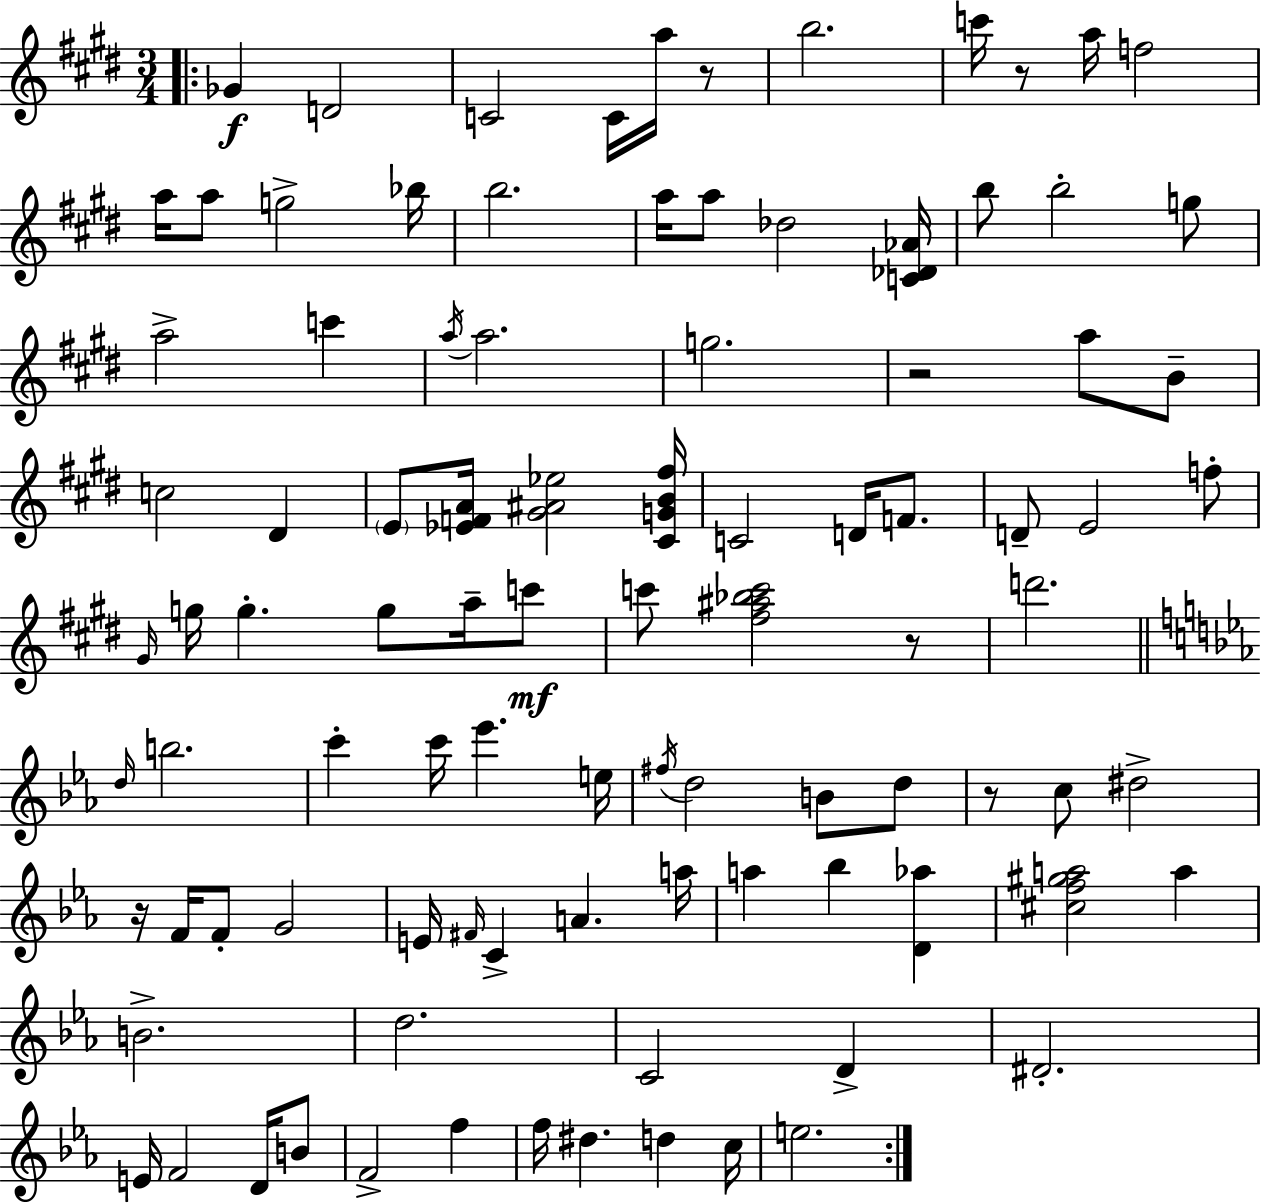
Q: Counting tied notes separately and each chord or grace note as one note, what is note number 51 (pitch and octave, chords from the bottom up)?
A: B5